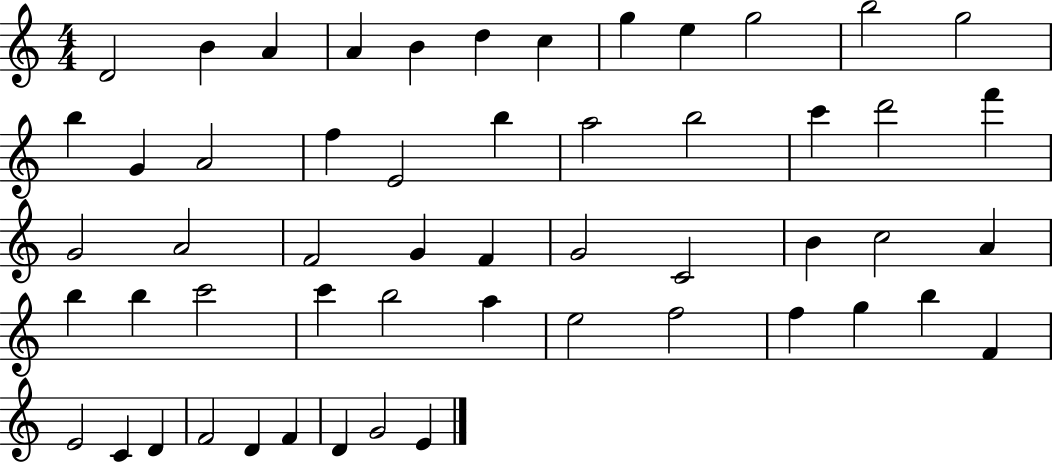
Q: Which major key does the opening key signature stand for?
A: C major